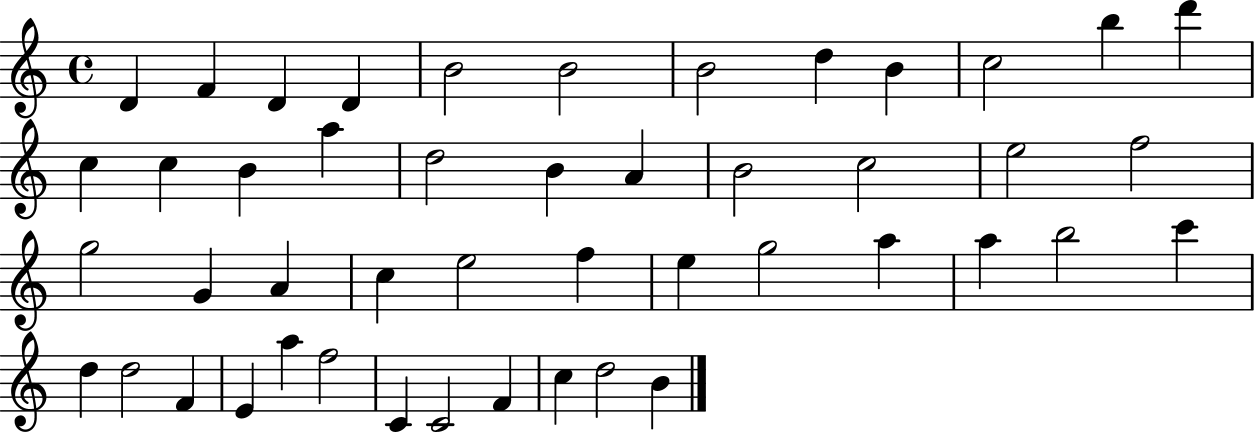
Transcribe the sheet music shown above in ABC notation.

X:1
T:
M:C
L:1/8
K:C
D2 F2 D2 D2 | B4 B4 | B4 d2 B2 | c4 b2 d'2 |
c2 c2 B2 a2 | d4 B2 A2 | B4 c4 | e4 f4 |
g4 G2 A2 | c2 e4 f2 | e2 g4 a2 | a2 b4 c'2 |
d2 d4 F2 | E2 a2 f4 | C2 C4 F2 | c2 d4 B2 |]